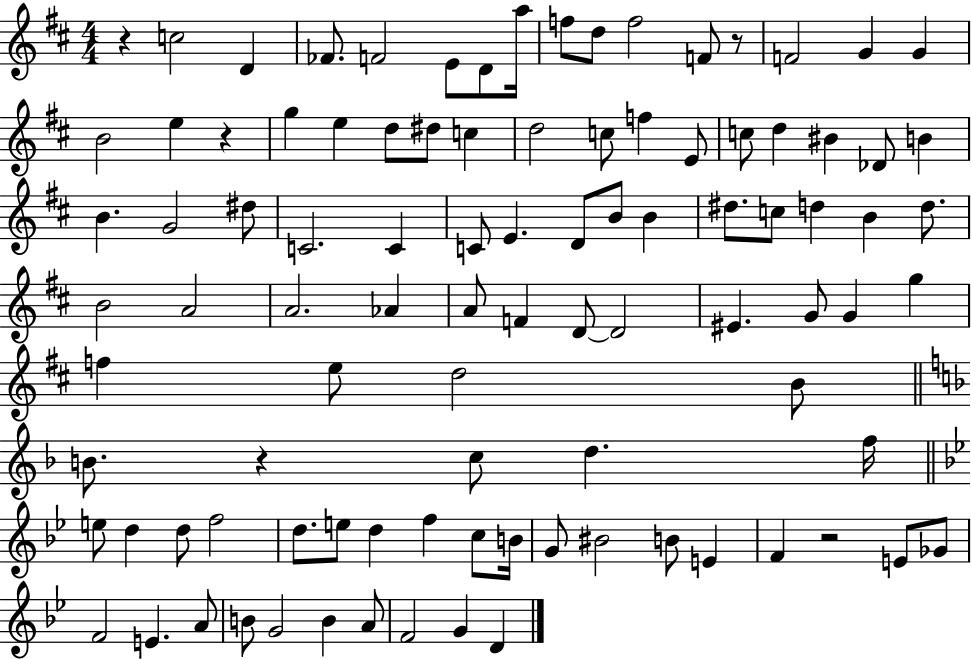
R/q C5/h D4/q Fb4/e. F4/h E4/e D4/e A5/s F5/e D5/e F5/h F4/e R/e F4/h G4/q G4/q B4/h E5/q R/q G5/q E5/q D5/e D#5/e C5/q D5/h C5/e F5/q E4/e C5/e D5/q B#4/q Db4/e B4/q B4/q. G4/h D#5/e C4/h. C4/q C4/e E4/q. D4/e B4/e B4/q D#5/e. C5/e D5/q B4/q D5/e. B4/h A4/h A4/h. Ab4/q A4/e F4/q D4/e D4/h E#4/q. G4/e G4/q G5/q F5/q E5/e D5/h B4/e B4/e. R/q C5/e D5/q. F5/s E5/e D5/q D5/e F5/h D5/e. E5/e D5/q F5/q C5/e B4/s G4/e B#4/h B4/e E4/q F4/q R/h E4/e Gb4/e F4/h E4/q. A4/e B4/e G4/h B4/q A4/e F4/h G4/q D4/q